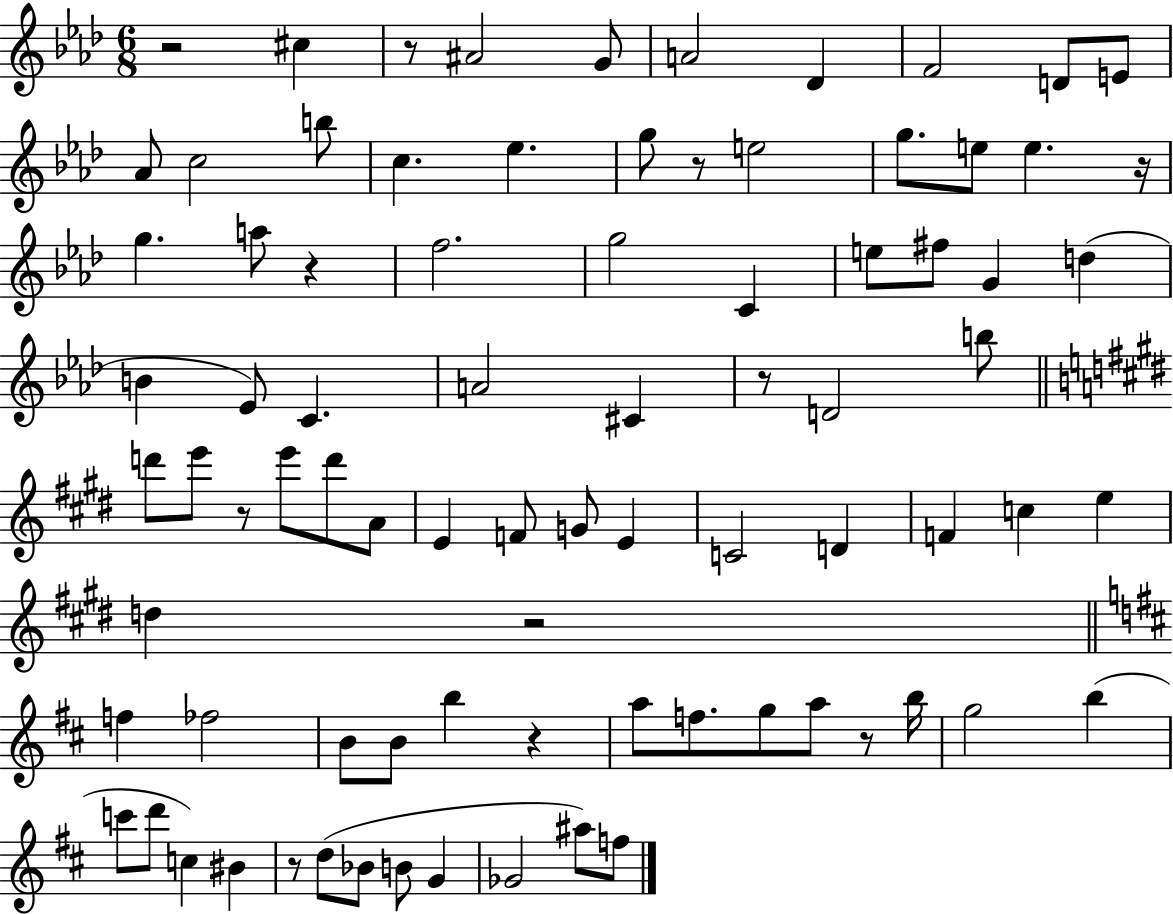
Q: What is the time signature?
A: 6/8